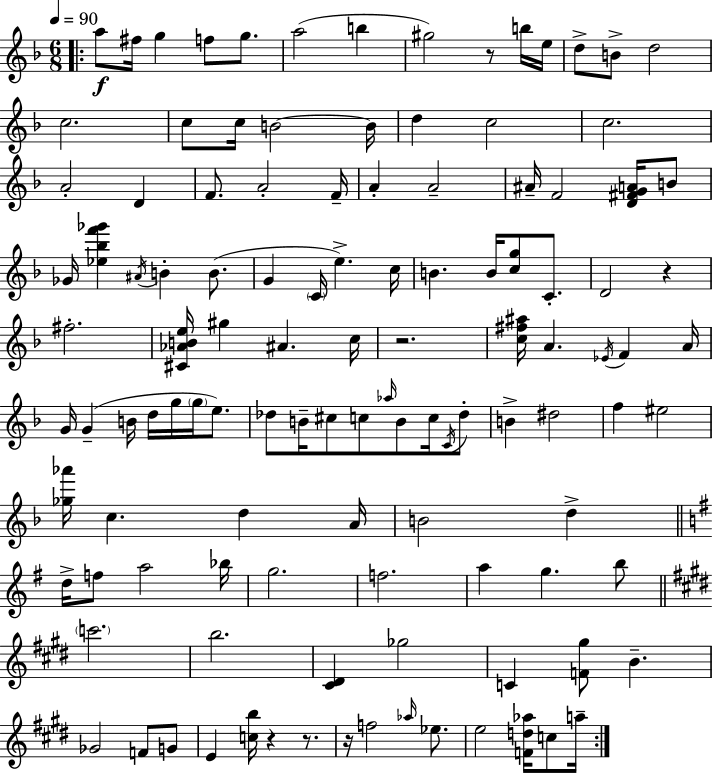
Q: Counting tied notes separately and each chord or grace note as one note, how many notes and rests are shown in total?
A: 116